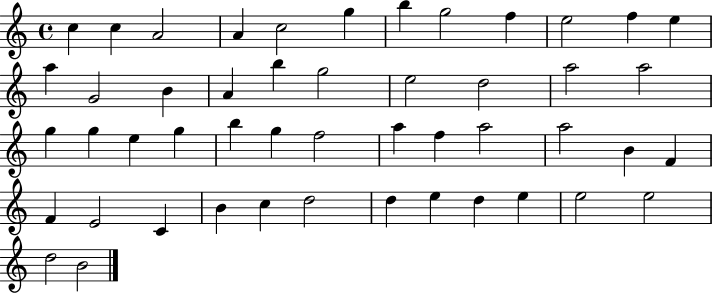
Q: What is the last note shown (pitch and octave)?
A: B4